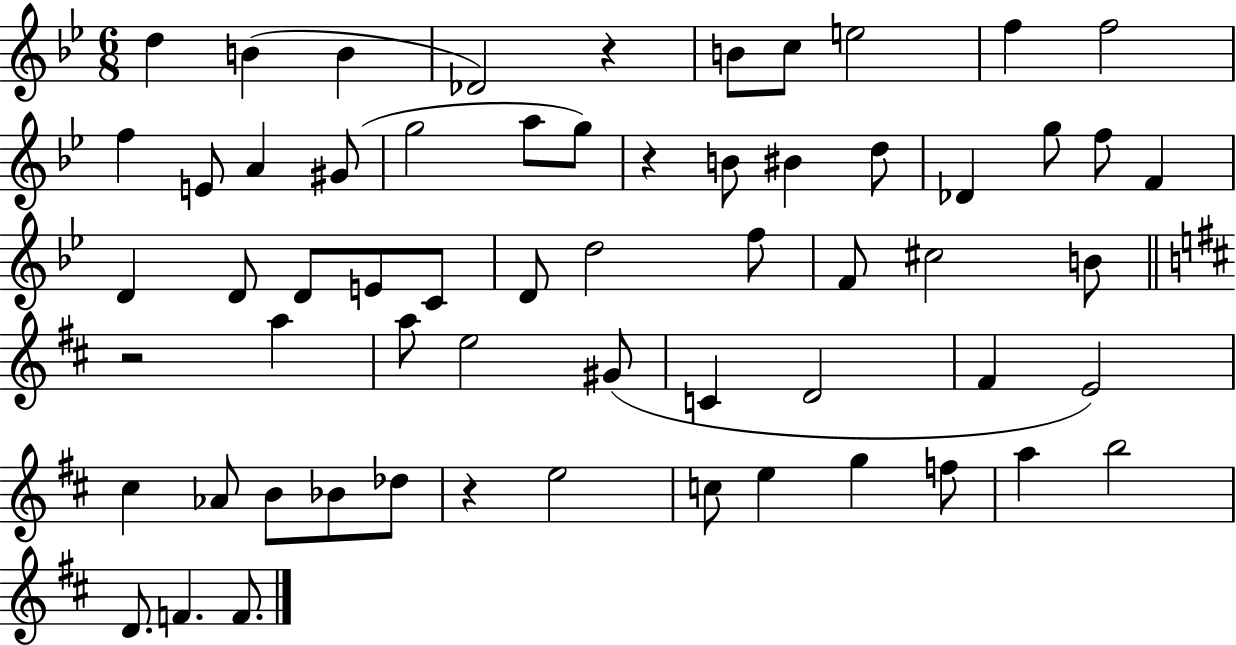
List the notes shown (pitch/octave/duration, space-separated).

D5/q B4/q B4/q Db4/h R/q B4/e C5/e E5/h F5/q F5/h F5/q E4/e A4/q G#4/e G5/h A5/e G5/e R/q B4/e B#4/q D5/e Db4/q G5/e F5/e F4/q D4/q D4/e D4/e E4/e C4/e D4/e D5/h F5/e F4/e C#5/h B4/e R/h A5/q A5/e E5/h G#4/e C4/q D4/h F#4/q E4/h C#5/q Ab4/e B4/e Bb4/e Db5/e R/q E5/h C5/e E5/q G5/q F5/e A5/q B5/h D4/e. F4/q. F4/e.